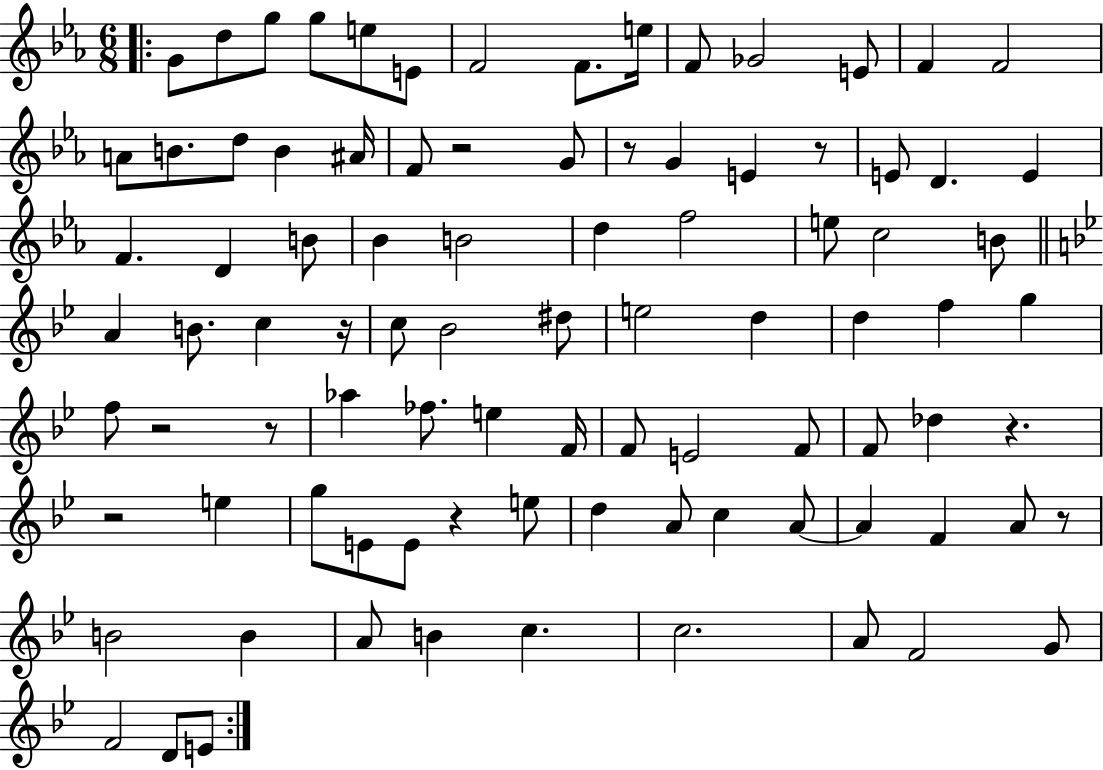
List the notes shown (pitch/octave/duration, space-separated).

G4/e D5/e G5/e G5/e E5/e E4/e F4/h F4/e. E5/s F4/e Gb4/h E4/e F4/q F4/h A4/e B4/e. D5/e B4/q A#4/s F4/e R/h G4/e R/e G4/q E4/q R/e E4/e D4/q. E4/q F4/q. D4/q B4/e Bb4/q B4/h D5/q F5/h E5/e C5/h B4/e A4/q B4/e. C5/q R/s C5/e Bb4/h D#5/e E5/h D5/q D5/q F5/q G5/q F5/e R/h R/e Ab5/q Fb5/e. E5/q F4/s F4/e E4/h F4/e F4/e Db5/q R/q. R/h E5/q G5/e E4/e E4/e R/q E5/e D5/q A4/e C5/q A4/e A4/q F4/q A4/e R/e B4/h B4/q A4/e B4/q C5/q. C5/h. A4/e F4/h G4/e F4/h D4/e E4/e